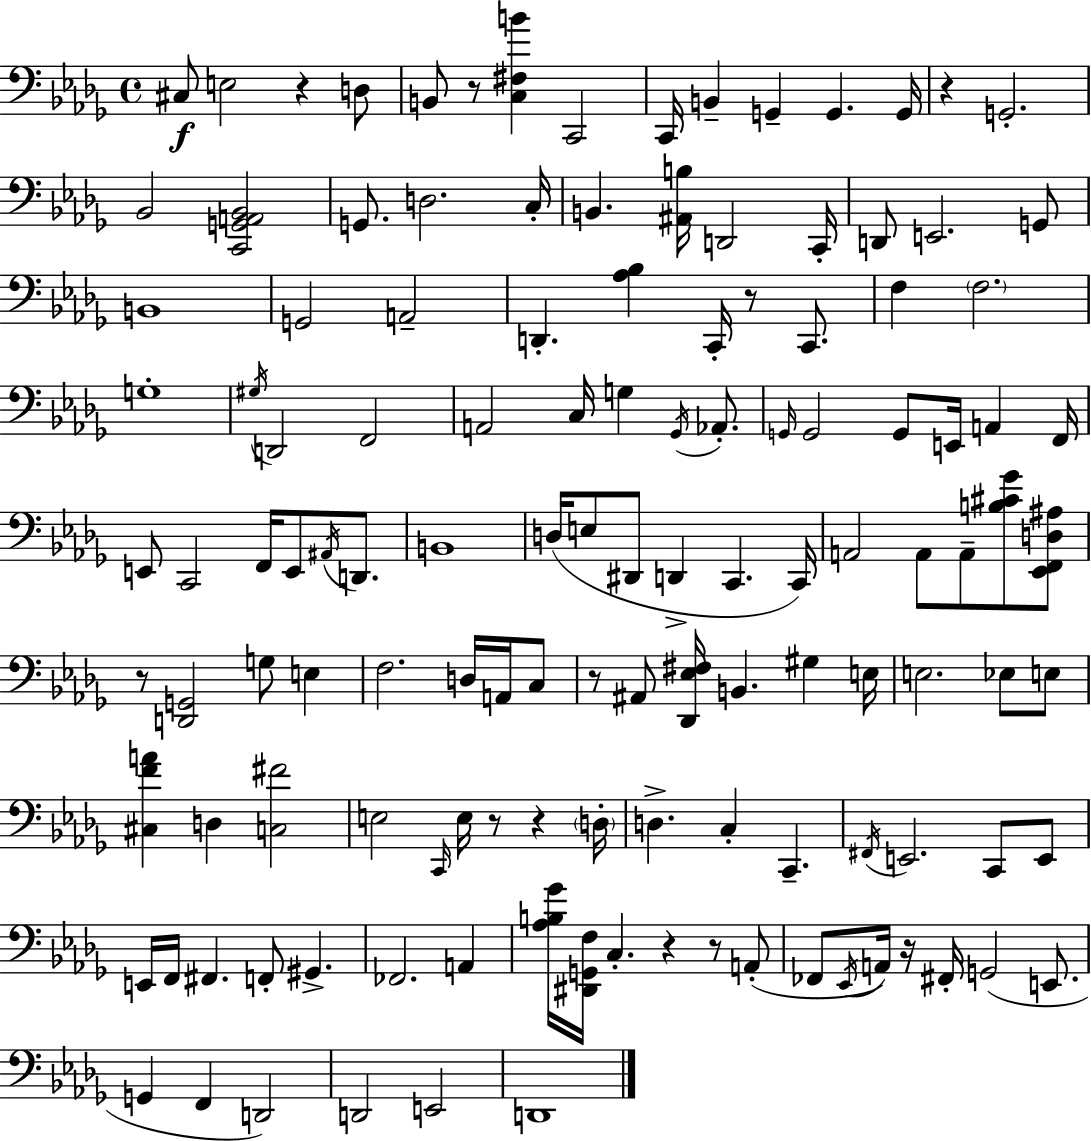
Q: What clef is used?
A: bass